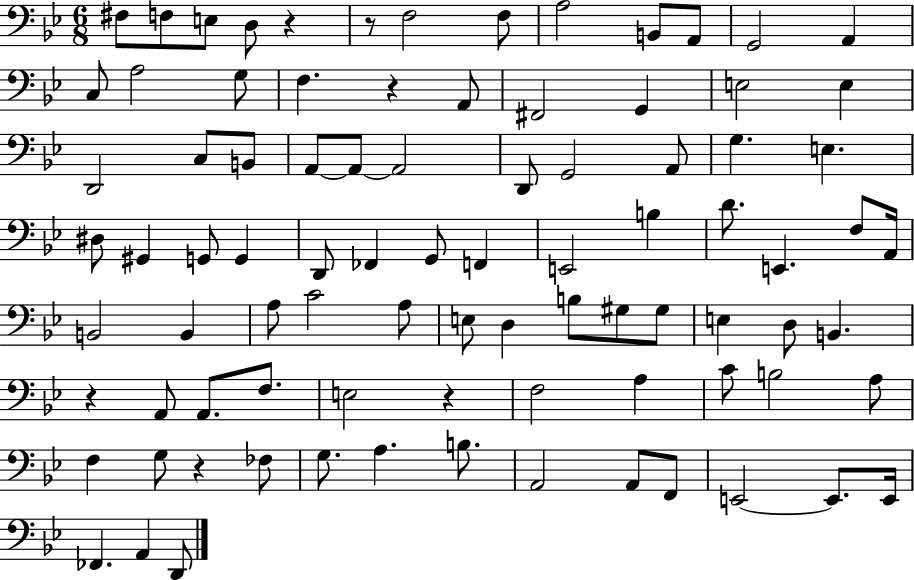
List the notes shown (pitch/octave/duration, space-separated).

F#3/e F3/e E3/e D3/e R/q R/e F3/h F3/e A3/h B2/e A2/e G2/h A2/q C3/e A3/h G3/e F3/q. R/q A2/e F#2/h G2/q E3/h E3/q D2/h C3/e B2/e A2/e A2/e A2/h D2/e G2/h A2/e G3/q. E3/q. D#3/e G#2/q G2/e G2/q D2/e Fb2/q G2/e F2/q E2/h B3/q D4/e. E2/q. F3/e A2/s B2/h B2/q A3/e C4/h A3/e E3/e D3/q B3/e G#3/e G#3/e E3/q D3/e B2/q. R/q A2/e A2/e. F3/e. E3/h R/q F3/h A3/q C4/e B3/h A3/e F3/q G3/e R/q Fb3/e G3/e. A3/q. B3/e. A2/h A2/e F2/e E2/h E2/e. E2/s Fb2/q. A2/q D2/e